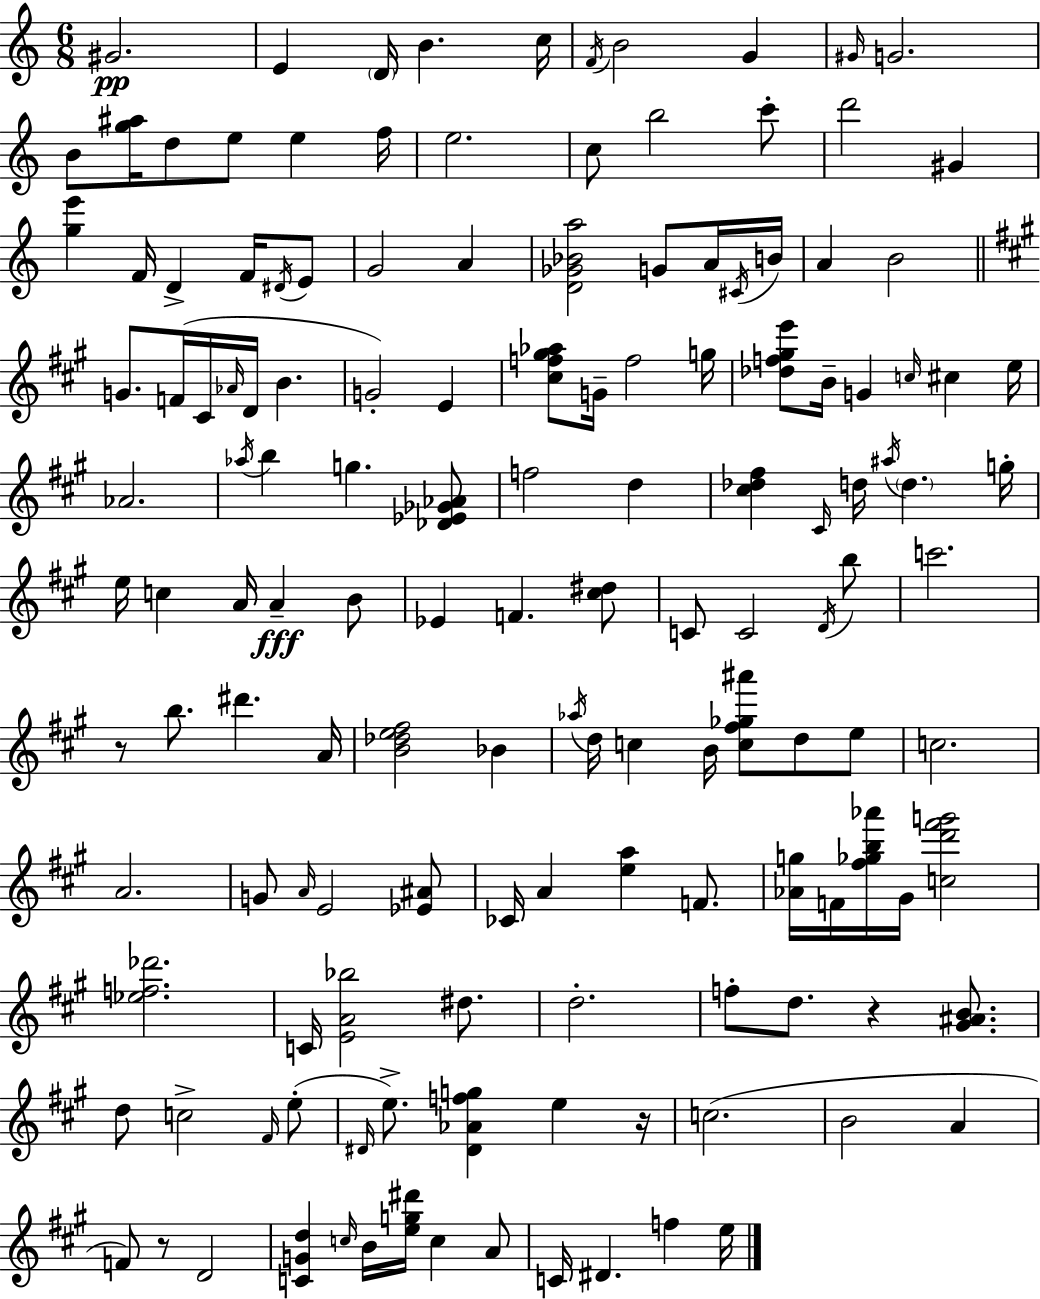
G#4/h. E4/q D4/s B4/q. C5/s {F4/s} B4/h G4/q {G#4/s} G4/h. B4/e [G5,A#5]/s D5/e E5/e E5/q F5/s E5/h. C5/e B5/h C6/e D6/h G#4/q [G5,E6]/q F4/s D4/q F4/s {D#4/s} E4/e G4/h A4/q [D4,Gb4,Bb4,A5]/h G4/e A4/s {C#4/s} B4/s A4/q B4/h G4/e. F4/s C#4/s {Ab4/s} D4/s B4/q. G4/h E4/q [C#5,F5,G#5,Ab5]/e G4/s F5/h G5/s [Db5,F5,G#5,E6]/e B4/s G4/q {C5/s} C#5/q E5/s Ab4/h. {Ab5/s} B5/q G5/q. [Db4,Eb4,Gb4,Ab4]/e F5/h D5/q [C#5,Db5,F#5]/q {C#4/s} D5/s {A#5/s} D5/q. G5/s E5/s C5/q A4/s A4/q B4/e Eb4/q F4/q. [C#5,D#5]/e C4/e C4/h {D4/s} B5/e C6/h. R/e B5/e. D#6/q. A4/s [B4,Db5,E5,F#5]/h Bb4/q {Ab5/s} D5/s C5/q B4/s [C5,F#5,Gb5,A#6]/e D5/e E5/e C5/h. A4/h. G4/e {A4/s} E4/h [Eb4,A#4]/e Cb4/s A4/q [E5,A5]/q F4/e. [Ab4,G5]/s F4/s [F#5,Gb5,B5,Ab6]/s G#4/s [C5,D6,F#6,G6]/h [Eb5,F5,Db6]/h. C4/s [E4,A4,Bb5]/h D#5/e. D5/h. F5/e D5/e. R/q [G#4,A#4,B4]/e. D5/e C5/h {F#4/s} E5/e {D#4/s} E5/e. [D#4,Ab4,F5,G5]/q E5/q R/s C5/h. B4/h A4/q F4/e R/e D4/h [C4,G4,D5]/q {C5/s} B4/s [E5,G5,D#6]/s C5/q A4/e C4/s D#4/q. F5/q E5/s